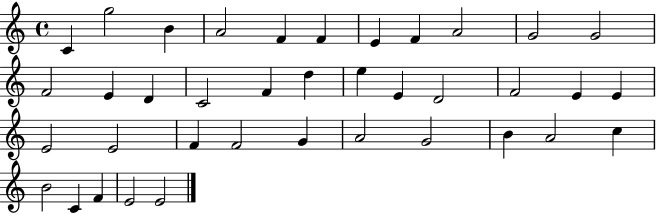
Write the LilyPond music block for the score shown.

{
  \clef treble
  \time 4/4
  \defaultTimeSignature
  \key c \major
  c'4 g''2 b'4 | a'2 f'4 f'4 | e'4 f'4 a'2 | g'2 g'2 | \break f'2 e'4 d'4 | c'2 f'4 d''4 | e''4 e'4 d'2 | f'2 e'4 e'4 | \break e'2 e'2 | f'4 f'2 g'4 | a'2 g'2 | b'4 a'2 c''4 | \break b'2 c'4 f'4 | e'2 e'2 | \bar "|."
}